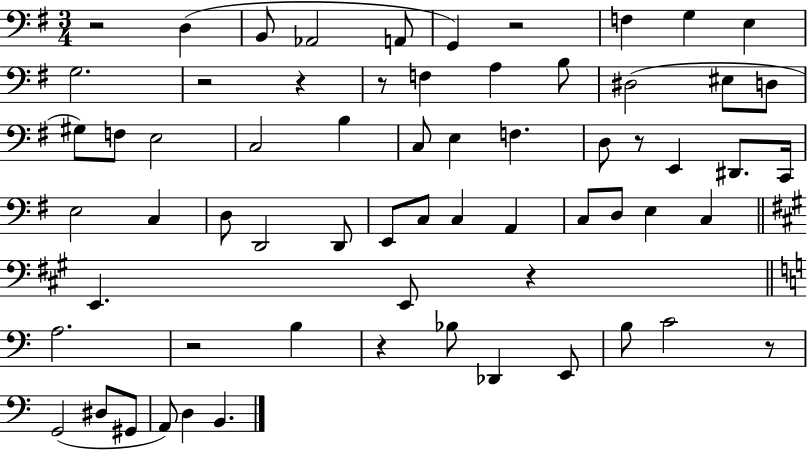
R/h D3/q B2/e Ab2/h A2/e G2/q R/h F3/q G3/q E3/q G3/h. R/h R/q R/e F3/q A3/q B3/e D#3/h E#3/e D3/e G#3/e F3/e E3/h C3/h B3/q C3/e E3/q F3/q. D3/e R/e E2/q D#2/e. C2/s E3/h C3/q D3/e D2/h D2/e E2/e C3/e C3/q A2/q C3/e D3/e E3/q C3/q E2/q. E2/e R/q A3/h. R/h B3/q R/q Bb3/e Db2/q E2/e B3/e C4/h R/e G2/h D#3/e G#2/e A2/e D3/q B2/q.